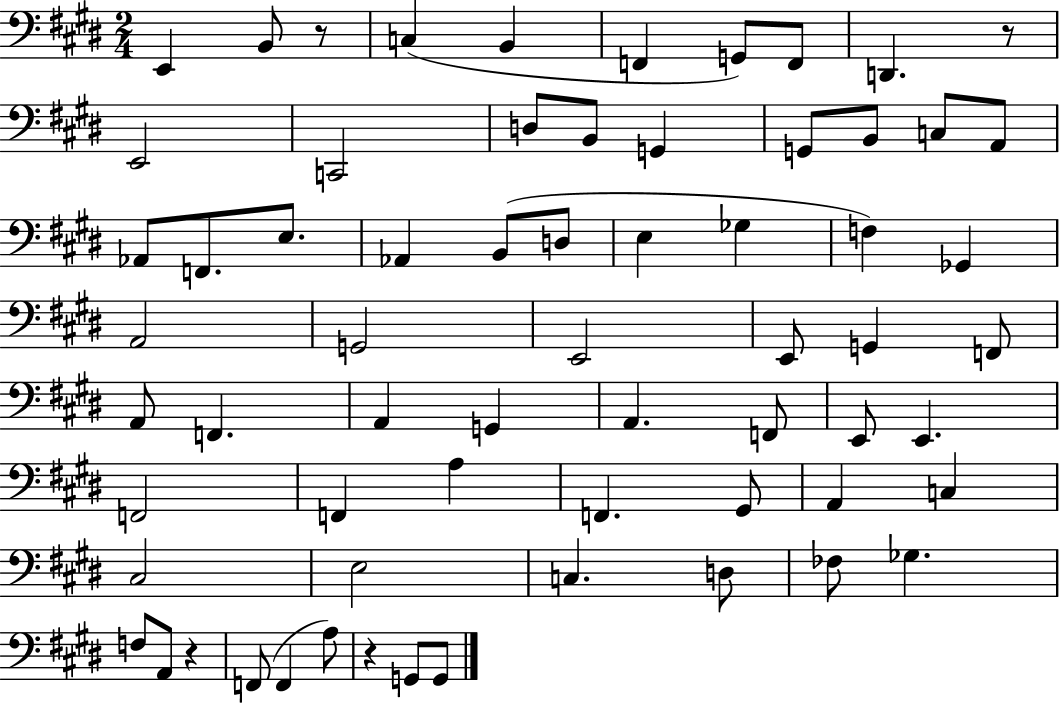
{
  \clef bass
  \numericTimeSignature
  \time 2/4
  \key e \major
  e,4 b,8 r8 | c4( b,4 | f,4 g,8) f,8 | d,4. r8 | \break e,2 | c,2 | d8 b,8 g,4 | g,8 b,8 c8 a,8 | \break aes,8 f,8. e8. | aes,4 b,8( d8 | e4 ges4 | f4) ges,4 | \break a,2 | g,2 | e,2 | e,8 g,4 f,8 | \break a,8 f,4. | a,4 g,4 | a,4. f,8 | e,8 e,4. | \break f,2 | f,4 a4 | f,4. gis,8 | a,4 c4 | \break cis2 | e2 | c4. d8 | fes8 ges4. | \break f8 a,8 r4 | f,8( f,4 a8) | r4 g,8 g,8 | \bar "|."
}